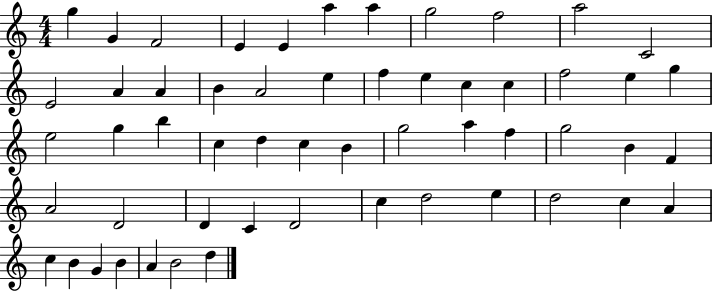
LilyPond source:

{
  \clef treble
  \numericTimeSignature
  \time 4/4
  \key c \major
  g''4 g'4 f'2 | e'4 e'4 a''4 a''4 | g''2 f''2 | a''2 c'2 | \break e'2 a'4 a'4 | b'4 a'2 e''4 | f''4 e''4 c''4 c''4 | f''2 e''4 g''4 | \break e''2 g''4 b''4 | c''4 d''4 c''4 b'4 | g''2 a''4 f''4 | g''2 b'4 f'4 | \break a'2 d'2 | d'4 c'4 d'2 | c''4 d''2 e''4 | d''2 c''4 a'4 | \break c''4 b'4 g'4 b'4 | a'4 b'2 d''4 | \bar "|."
}